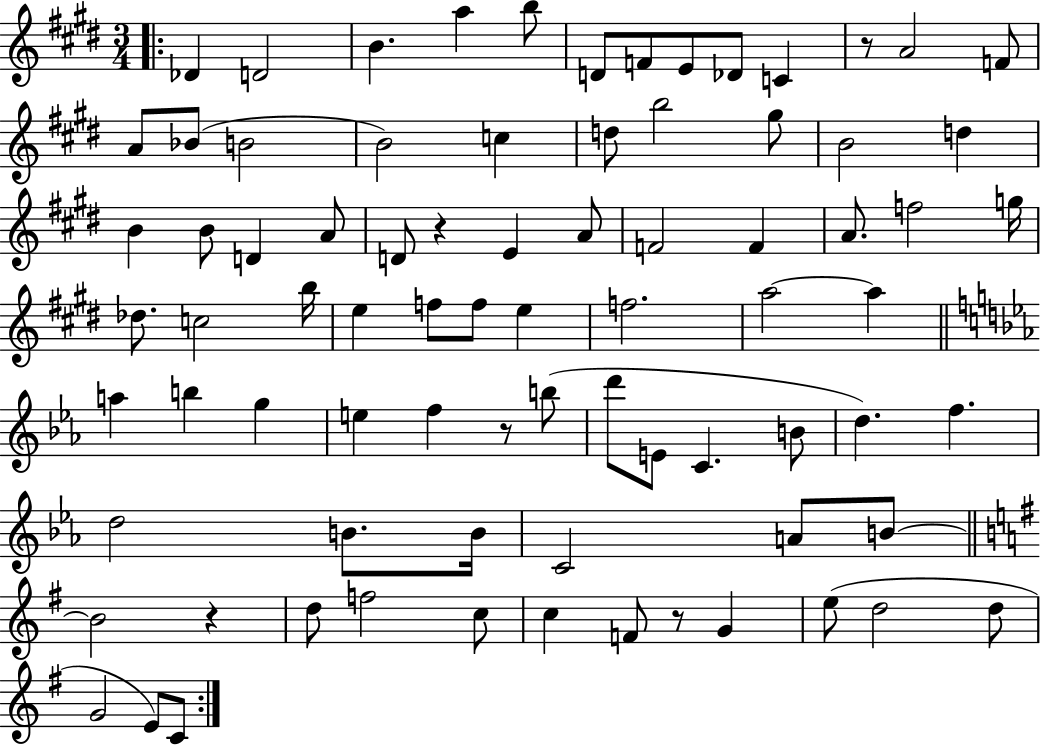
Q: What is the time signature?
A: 3/4